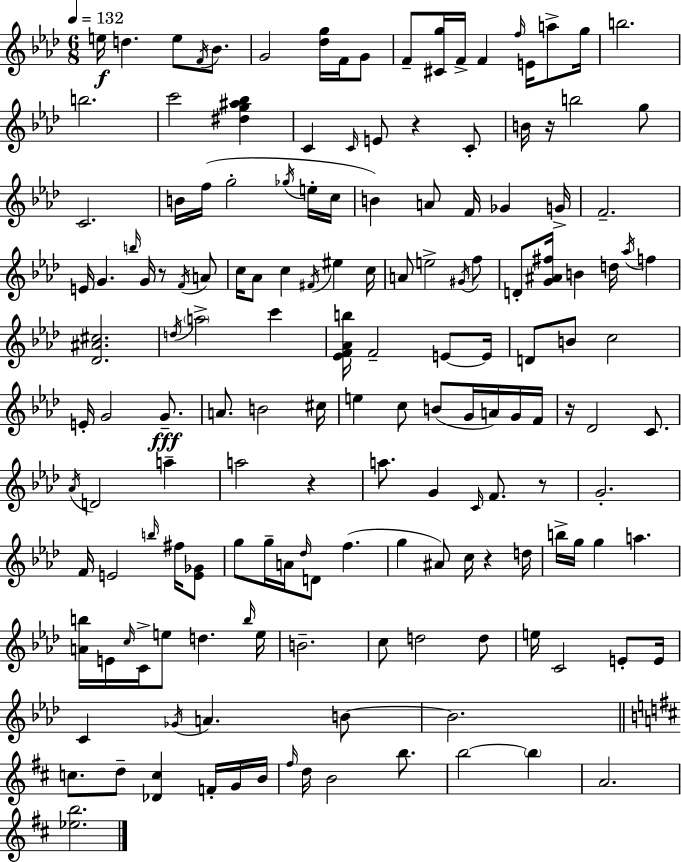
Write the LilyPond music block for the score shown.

{
  \clef treble
  \numericTimeSignature
  \time 6/8
  \key aes \major
  \tempo 4 = 132
  e''16\f d''4. e''8 \acciaccatura { f'16 } bes'8. | g'2 <des'' g''>16 f'16 g'8 | f'8-- <cis' g''>16 f'16-> f'4 \grace { f''16 } e'16 a''8-> g''16 | b''2. | \break b''2. | c'''2 <dis'' g'' ais'' bes''>4 | c'4 \grace { c'16 } e'8 r4 c'8-. | b'16 r16 b''2 g''8 | \break c'2. | b'16 f''16( g''2-. \acciaccatura { ges''16 } e''16-. c''16 | b'4) a'8 f'16 ges'4 g'16-> | f'2.-- | \break e'16 g'4. \grace { b''16 } g'16 r8 \acciaccatura { f'16 } a'8 | c''16 aes'8 c''4 \acciaccatura { fis'16 } eis''4 c''16 | a'8 e''2-> \acciaccatura { gis'16 } f''8 | d'8-. <g' ais' fis''>16 b'4 d''16 \acciaccatura { aes''16 } f''4 | \break <des' ais' cis''>2. | \acciaccatura { d''16 } \parenthesize a''2-> c'''4 | <ees' f' aes' b''>16 f'2-- e'8~ e'16 | d'8 b'8 c''2 | \break e'16-. g'2 g'8.--\fff | a'8. b'2 cis''16 | e''4 c''8 b'8( g'16 a'16) g'16 f'16 | r16 des'2 c'8. | \break \acciaccatura { aes'16 } d'2 a''4-- | a''2 r4 | a''8. g'4 \grace { c'16 } f'8. r8 | g'2.-. | \break f'16 e'2 \grace { b''16 } fis''16 <e' ges'>8 | g''8 g''16-- a'16 \grace { des''16 } d'8 f''4.( | g''4 ais'8) c''16 r4 d''16 | b''16-> g''16 g''4 a''4. | \break <a' b''>16 e'16 \grace { c''16 } c'16-> e''8 d''4. \grace { b''16 } e''16 | b'2.-- | c''8 d''2 d''8 | e''16 c'2 e'8-. e'16 | \break c'4 \acciaccatura { ges'16 } a'4. b'8~ | b'2. | \bar "||" \break \key b \minor c''8. d''8-- <des' c''>4 f'16-. g'16 b'16 | \grace { fis''16 } d''16 b'2 b''8. | b''2~ \parenthesize b''4 | a'2. | \break <ees'' b''>2. | \bar "|."
}